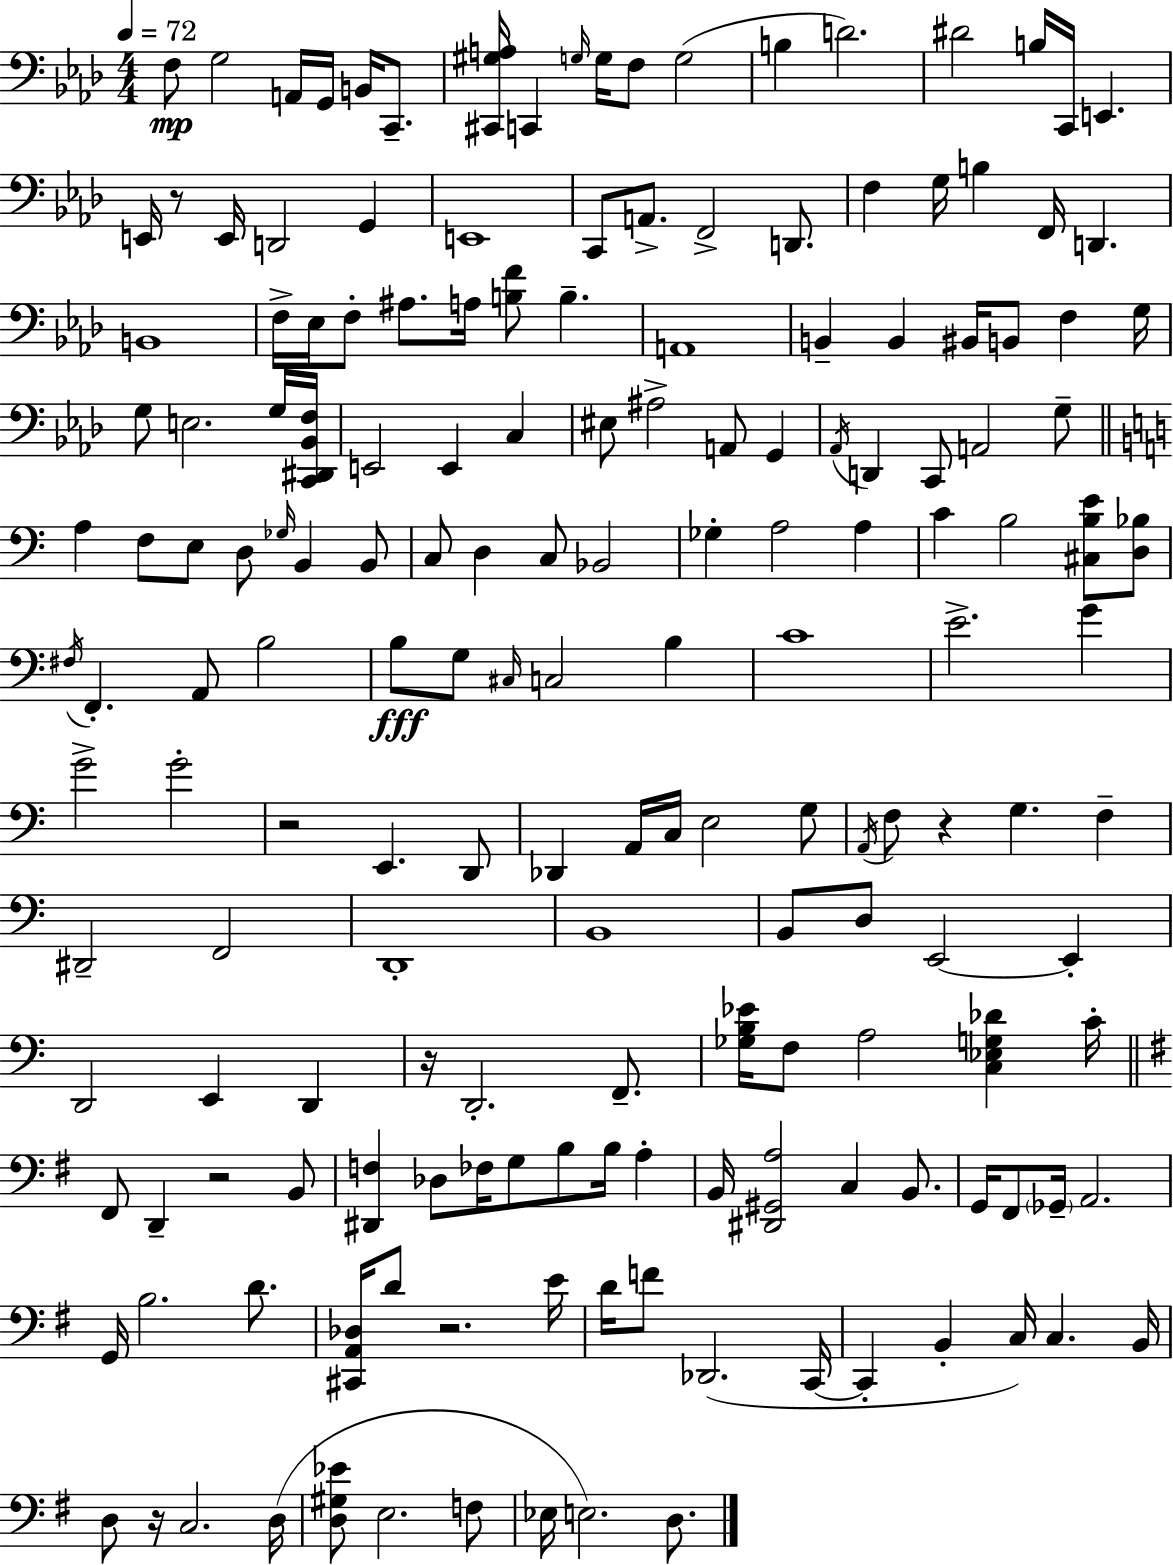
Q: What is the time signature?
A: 4/4